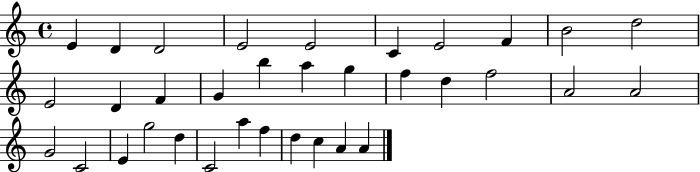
X:1
T:
M:C
L:1/8
K:C
E2 D2 D4 | E4 E4 | C2 E4 F2 | B4 d4 |
E4 D2 F2 | G2 b2 a2 g2 | f2 d2 f4 | A4 A4 |
G4 C4 | E2 g4 d2 | C4 a2 f2 | d2 c2 A2 A2 |]